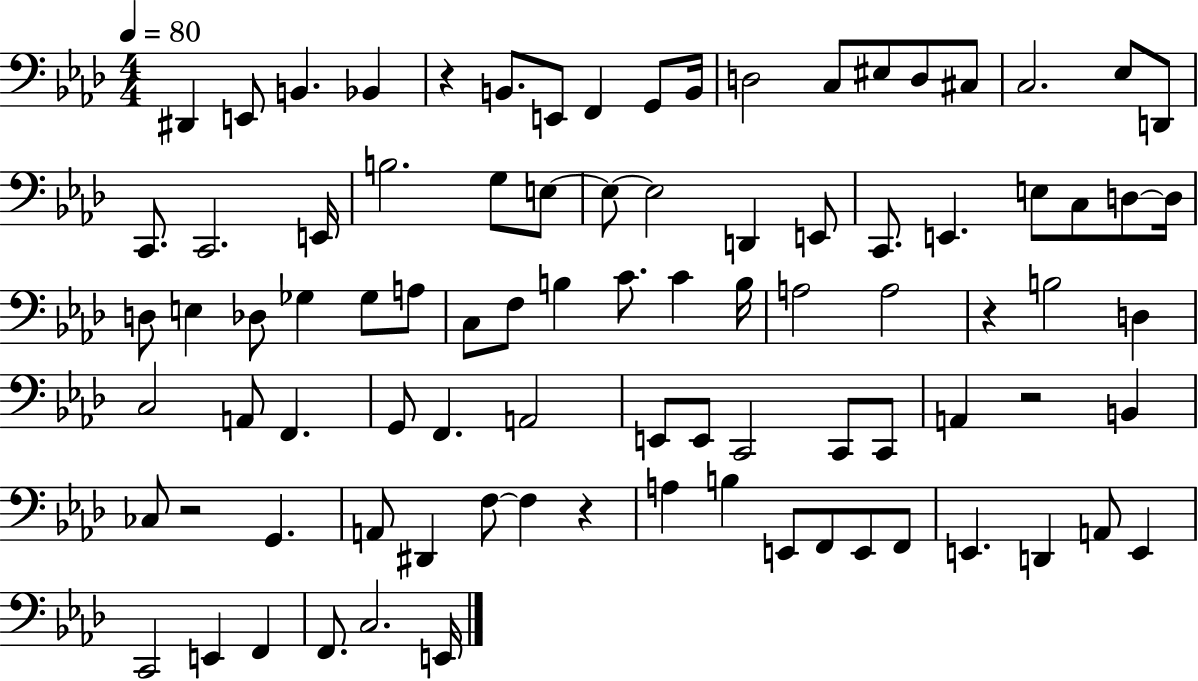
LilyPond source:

{
  \clef bass
  \numericTimeSignature
  \time 4/4
  \key aes \major
  \tempo 4 = 80
  dis,4 e,8 b,4. bes,4 | r4 b,8. e,8 f,4 g,8 b,16 | d2 c8 eis8 d8 cis8 | c2. ees8 d,8 | \break c,8. c,2. e,16 | b2. g8 e8~ | e8~ e2 d,4 e,8 | c,8. e,4. e8 c8 d8~ d16 | \break d8 e4 des8 ges4 ges8 a8 | c8 f8 b4 c'8. c'4 b16 | a2 a2 | r4 b2 d4 | \break c2 a,8 f,4. | g,8 f,4. a,2 | e,8 e,8 c,2 c,8 c,8 | a,4 r2 b,4 | \break ces8 r2 g,4. | a,8 dis,4 f8~ f4 r4 | a4 b4 e,8 f,8 e,8 f,8 | e,4. d,4 a,8 e,4 | \break c,2 e,4 f,4 | f,8. c2. e,16 | \bar "|."
}